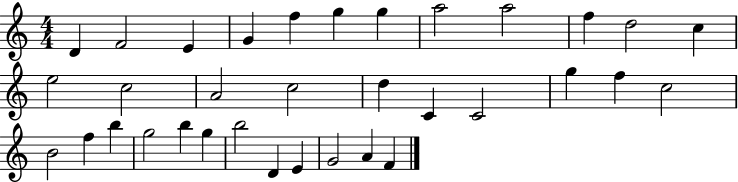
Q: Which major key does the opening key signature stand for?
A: C major